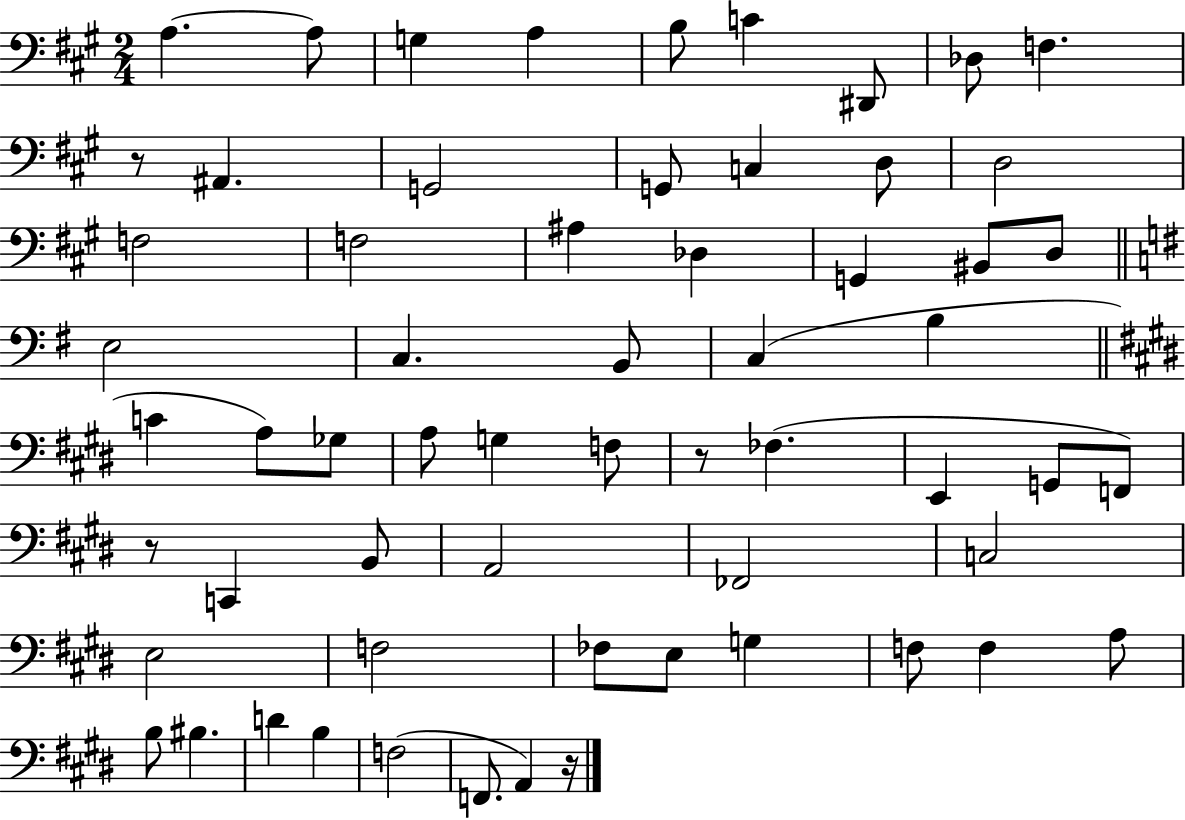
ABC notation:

X:1
T:
M:2/4
L:1/8
K:A clef=bass
A,3- A, | =G,2 A,2 | B, =C2 ^D,, | _D, =F,3 |
z ^A,,3 | =G,,4 | =G,, =C,2 D, | D,4 |
=F,4 | =F,4 | ^A,2 _D,2 | =G,,2 ^B,, D, ||
K:G clef=bass
E,4 | C,3 B,, | (C,2 B,2 ||
K:E clef=bass
=C2 A,) _G, | A, =G,2 =F, | z (_F,3 | E,,2 =G,, =F,,) |
z =C,,2 B,, | A,,4 | _F,,4 | =C,4 |
E,4 | =F,4 | _F, E, =G,2 | =F, =F,2 A, |
B, ^B,3 | =D2 B,2 | (=F,4 | =F,,3/2 A,,2) z/2 |]